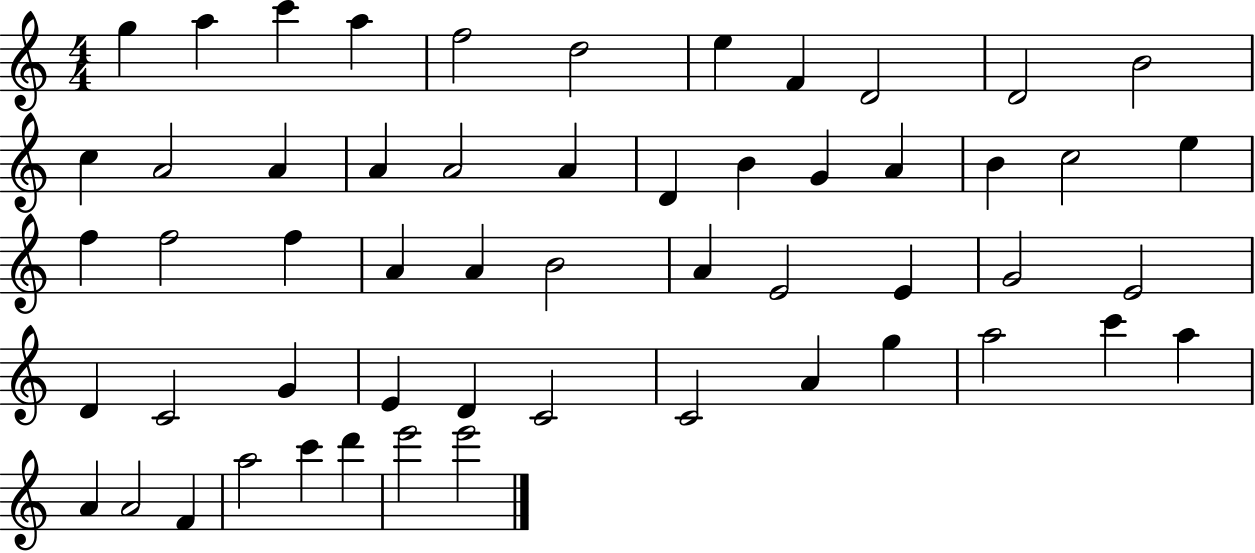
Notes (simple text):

G5/q A5/q C6/q A5/q F5/h D5/h E5/q F4/q D4/h D4/h B4/h C5/q A4/h A4/q A4/q A4/h A4/q D4/q B4/q G4/q A4/q B4/q C5/h E5/q F5/q F5/h F5/q A4/q A4/q B4/h A4/q E4/h E4/q G4/h E4/h D4/q C4/h G4/q E4/q D4/q C4/h C4/h A4/q G5/q A5/h C6/q A5/q A4/q A4/h F4/q A5/h C6/q D6/q E6/h E6/h